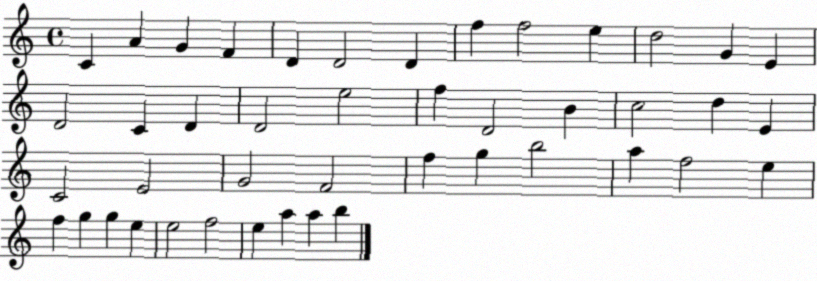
X:1
T:
M:C
L:1/8
K:C
C2 A2 G2 F2 | D2 D4 D2 | f2 f4 e2 | d4 G2 E2 |
D4 C2 D2 | D4 e4 | f2 D4 B2 | c4 d2 E2 |
C4 E4 | G4 F4 | f2 g2 b4 | a2 f4 e2 |
f2 g2 g2 e2 | e4 f4 | e2 a2 a2 b2 |]